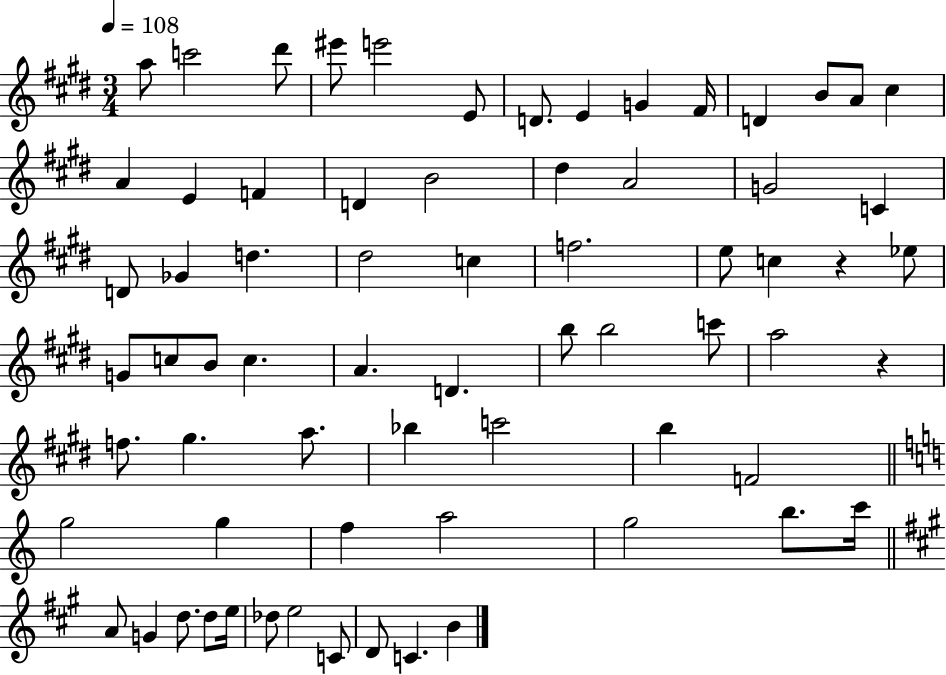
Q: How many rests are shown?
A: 2